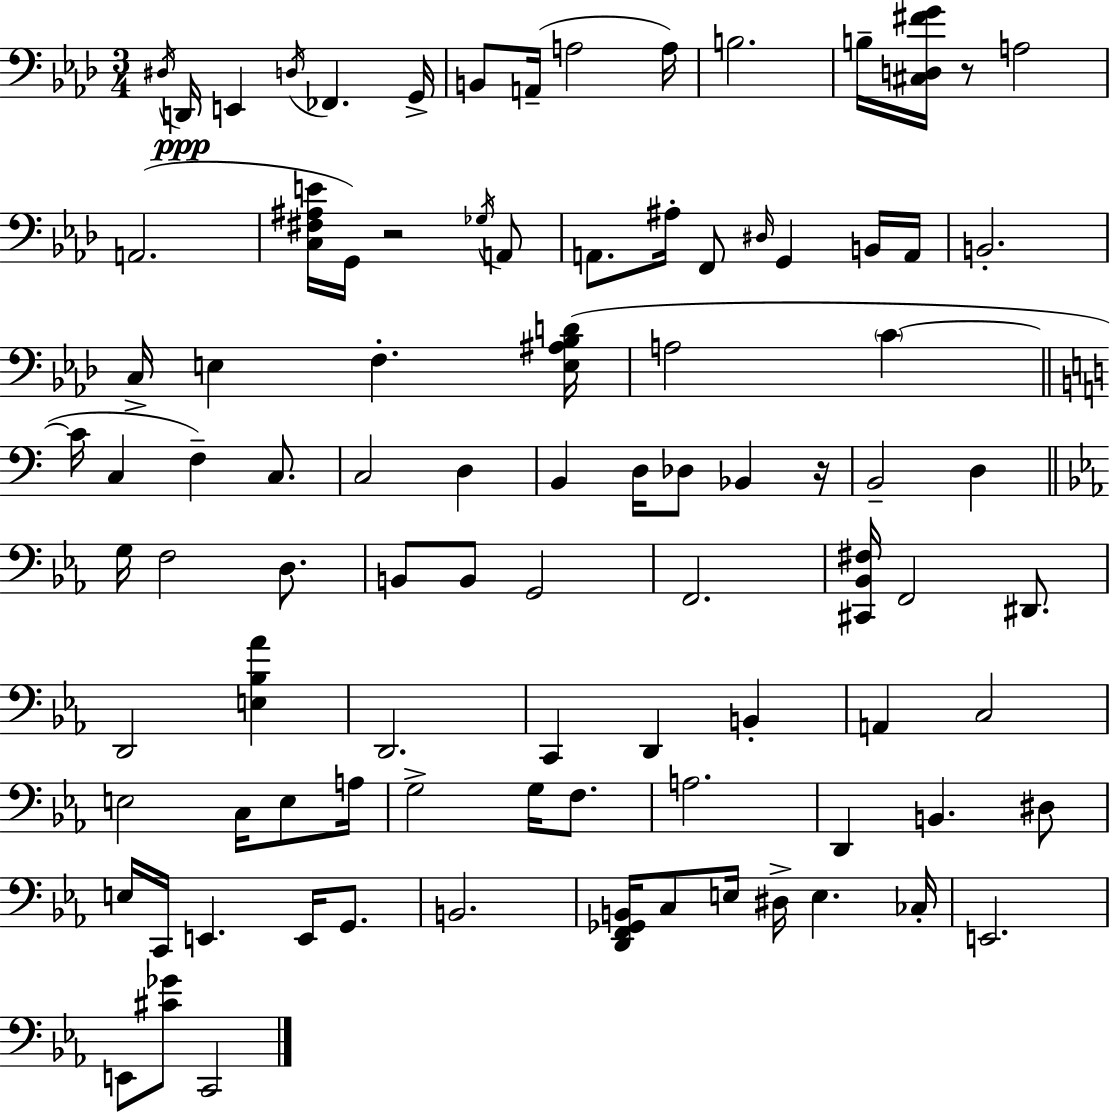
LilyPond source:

{
  \clef bass
  \numericTimeSignature
  \time 3/4
  \key f \minor
  \acciaccatura { dis16 }\ppp d,16 e,4 \acciaccatura { d16 } fes,4. g,16-> | b,8 a,16--( a2 a16) | b2. | b16-- <cis d fis' g'>16 r8 a2 | \break a,2.( | <c fis ais e'>16 g,16) r2 \acciaccatura { ges16 } a,8 | a,8. ais16-. f,8 \grace { dis16 } g,4 b,16 a,16 | b,2.-. | \break c16-> e4 f4.-. <e ais bes d'>16( | a2 \parenthesize c'4~ | \bar "||" \break \key c \major c'16 c4 f4--) c8. | c2 d4 | b,4 d16 des8 bes,4 r16 | b,2-- d4 | \break \bar "||" \break \key ees \major g16 f2 d8. | b,8 b,8 g,2 | f,2. | <cis, bes, fis>16 f,2 dis,8. | \break d,2 <e bes aes'>4 | d,2. | c,4 d,4 b,4-. | a,4 c2 | \break e2 c16 e8 a16 | g2-> g16 f8. | a2. | d,4 b,4. dis8 | \break e16 c,16 e,4. e,16 g,8. | b,2. | <d, f, ges, b,>16 c8 e16 dis16-> e4. ces16-. | e,2. | \break e,8 <cis' ges'>8 c,2 | \bar "|."
}